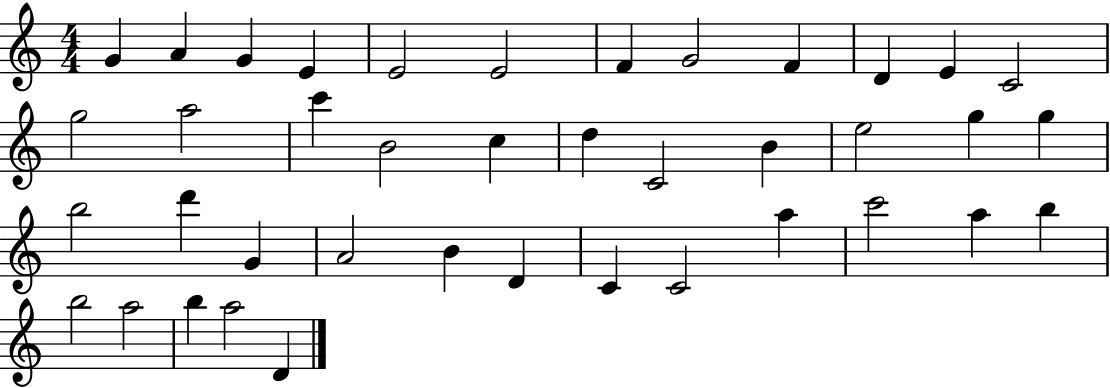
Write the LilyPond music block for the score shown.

{
  \clef treble
  \numericTimeSignature
  \time 4/4
  \key c \major
  g'4 a'4 g'4 e'4 | e'2 e'2 | f'4 g'2 f'4 | d'4 e'4 c'2 | \break g''2 a''2 | c'''4 b'2 c''4 | d''4 c'2 b'4 | e''2 g''4 g''4 | \break b''2 d'''4 g'4 | a'2 b'4 d'4 | c'4 c'2 a''4 | c'''2 a''4 b''4 | \break b''2 a''2 | b''4 a''2 d'4 | \bar "|."
}